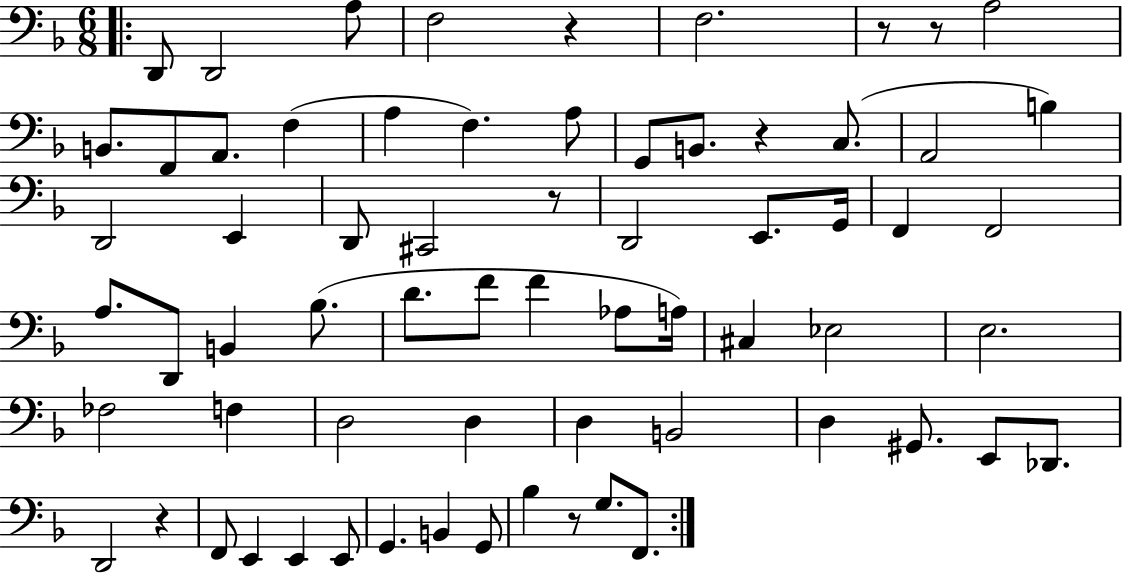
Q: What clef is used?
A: bass